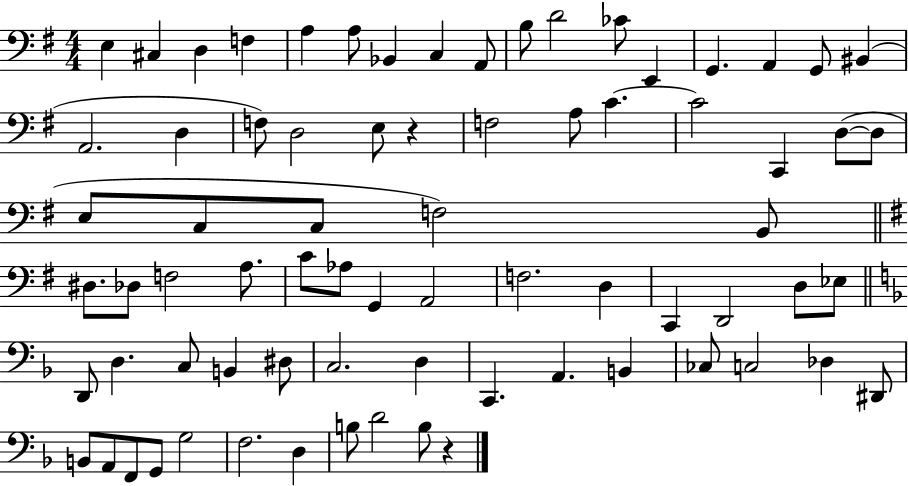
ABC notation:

X:1
T:
M:4/4
L:1/8
K:G clef=bass
E,2 ^C,2 D,2 =F,2 | A,2 A, _B,,2 C,2 A,, | B, D4 _C E,,2 | G,,3 A,,2 G,, (^B,,2 |
A,,6 D,2 | =F,) D,4 E, z2 | =F,4 A, C3- | C4 C,,2 (D,- D, |
E, C, C, =F,4) B,, ||
K:G clef=bass
^D,3/2 _D, =F,4 A,3/2 | C _A, G,,2 =A,,4 | =F,6 D,2 | C,,2 D,,4 D, _E, ||
K:Dm clef=bass
D,, D,3 C, =B,,2 ^D, | C,6 D,2 | C,,3 A,,3 =B,,2 | _C, =C,4 _D,2 ^D,, |
=B,, A,, F,, G,, G,4 | F,6 D,2 | =B, D4 =B, z2 |]